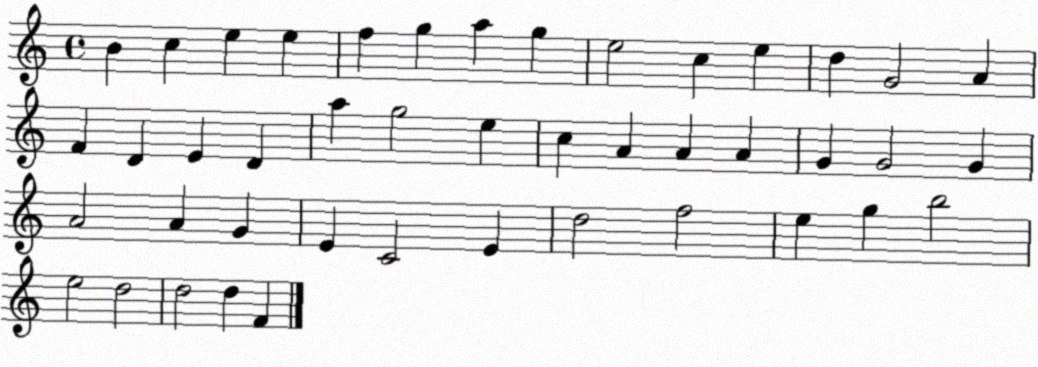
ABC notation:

X:1
T:
M:C
L:1/8
K:C
B2 c2 e2 e2 | f2 g2 a2 g2 | e4 c2 e2 | d2 G4 A2 |
F2 D2 E2 D2 | a2 g4 e2 | c2 A2 A2 A2 | G2 G4 G2 |
A4 A2 G2 | E2 C4 E2 | d4 f4 | e2 g2 b4 |
e4 d4 | d4 d2 F2 |]